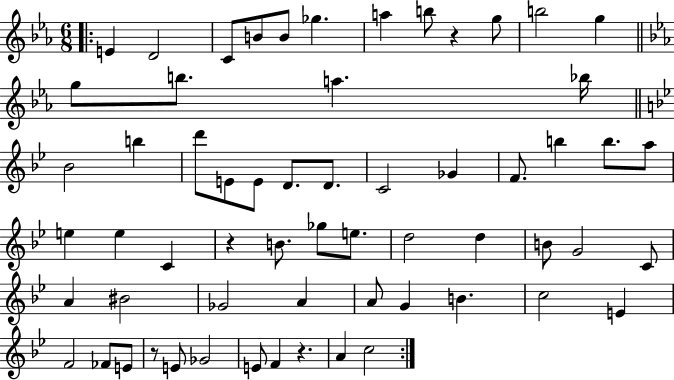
X:1
T:
M:6/8
L:1/8
K:Eb
|: =E2 D4 | C =B =B _g3 | =a2 =b z2 g | =b4 g2 ||
K:Cm
g =b3/2 =a3 _b/2 ||
K:Bb
B4 =b2 | d' =E =E D3/2 D3/2 | C4 _G2 | F3/2 =b2 =b3/2 a |
=e2 =e2 C2 | z2 =B3/2 _g =e3/2 | d4 d2 | =B G4 C |
A2 ^B4 | _G4 A2 | A G2 =B3 | c4 =E2 |
F4 _F =E | z =E _G4 | =E F2 z3 | A2 c4 :|